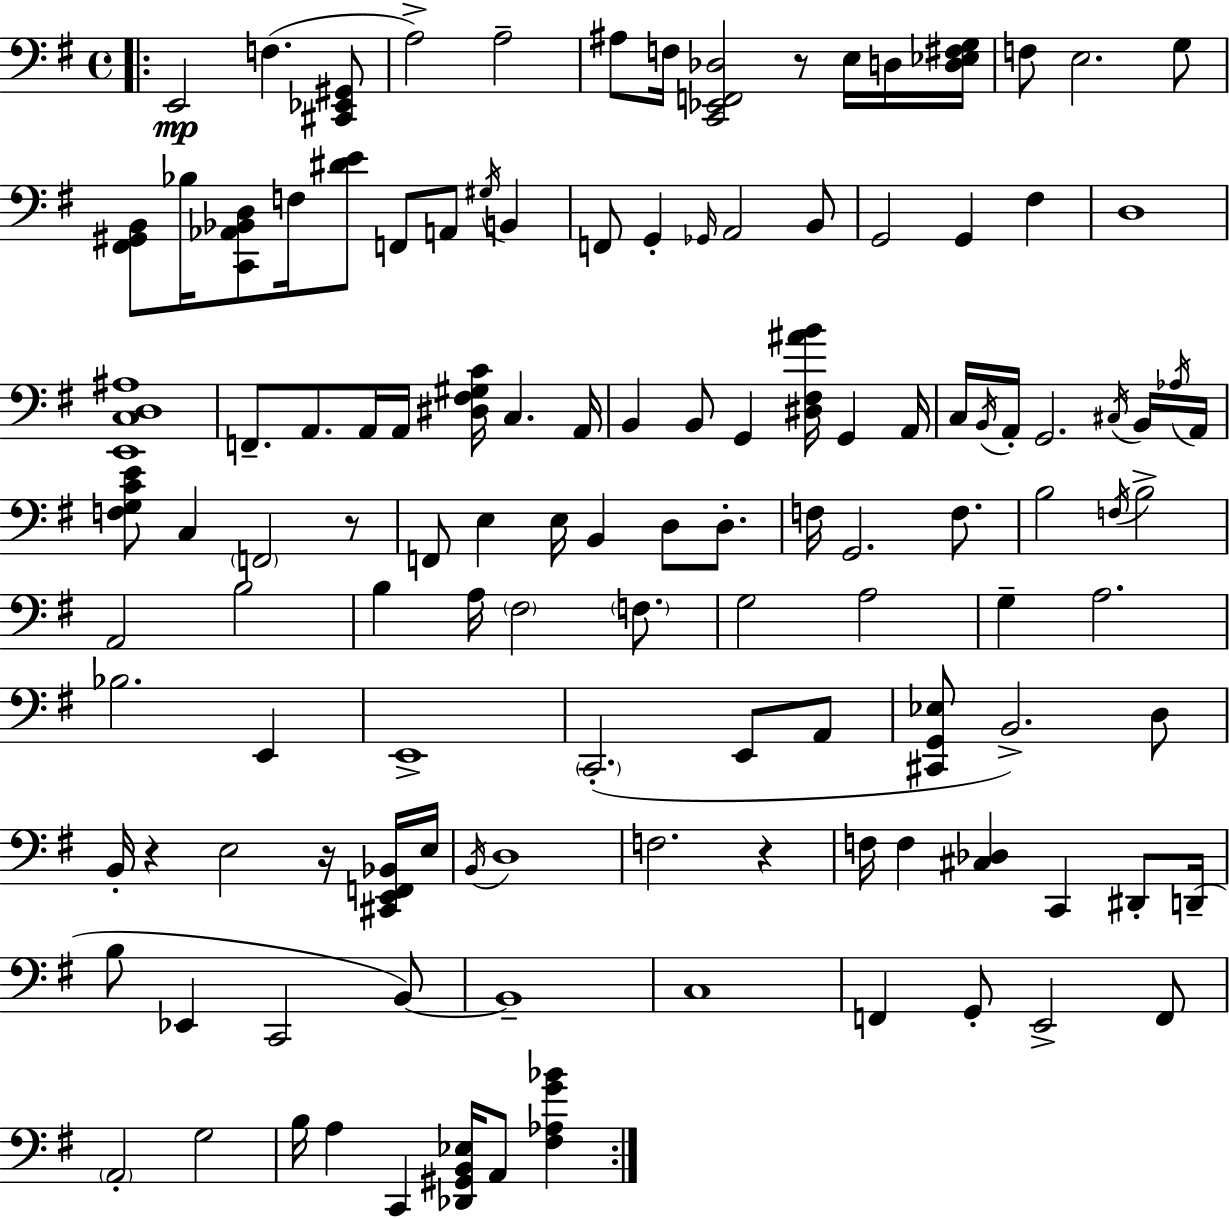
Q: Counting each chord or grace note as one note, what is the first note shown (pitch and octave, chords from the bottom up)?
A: E2